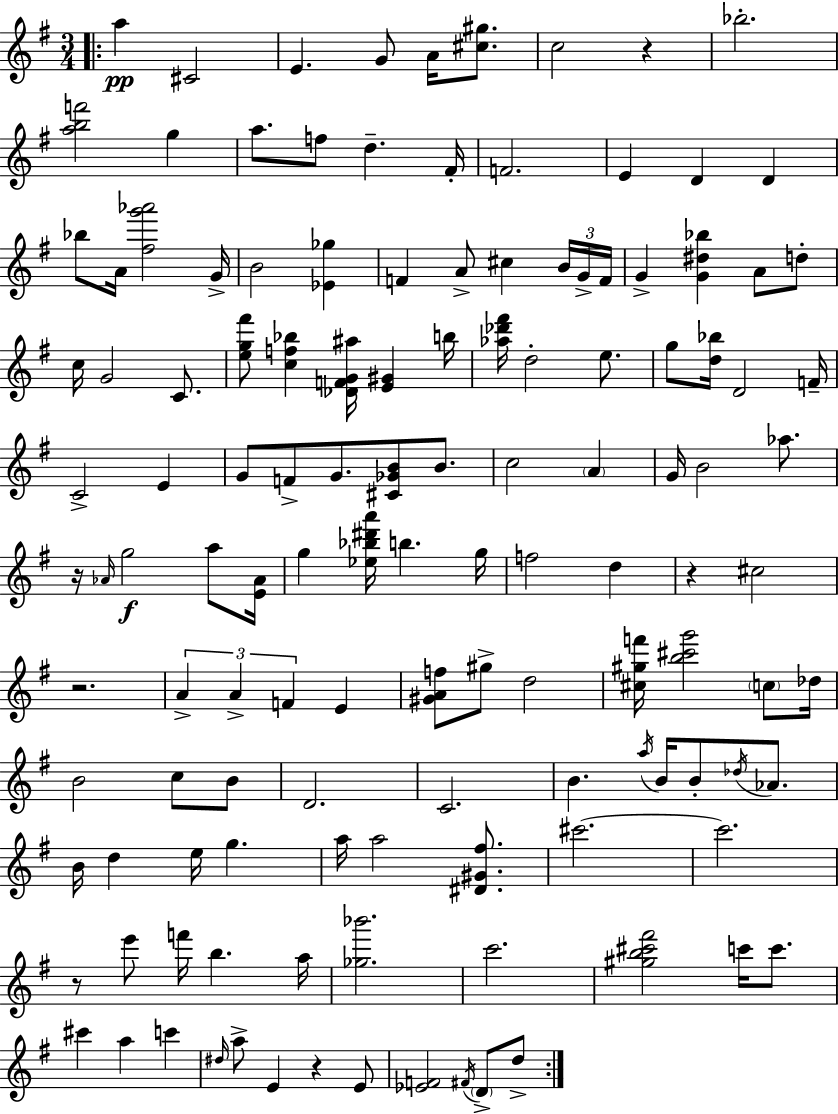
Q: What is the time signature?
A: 3/4